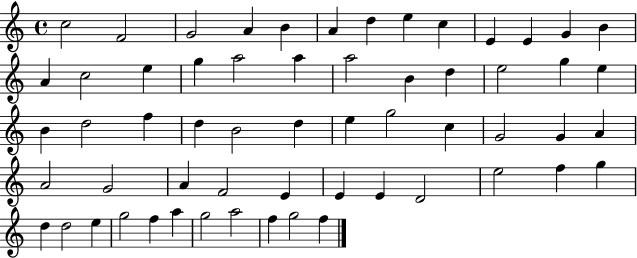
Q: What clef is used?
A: treble